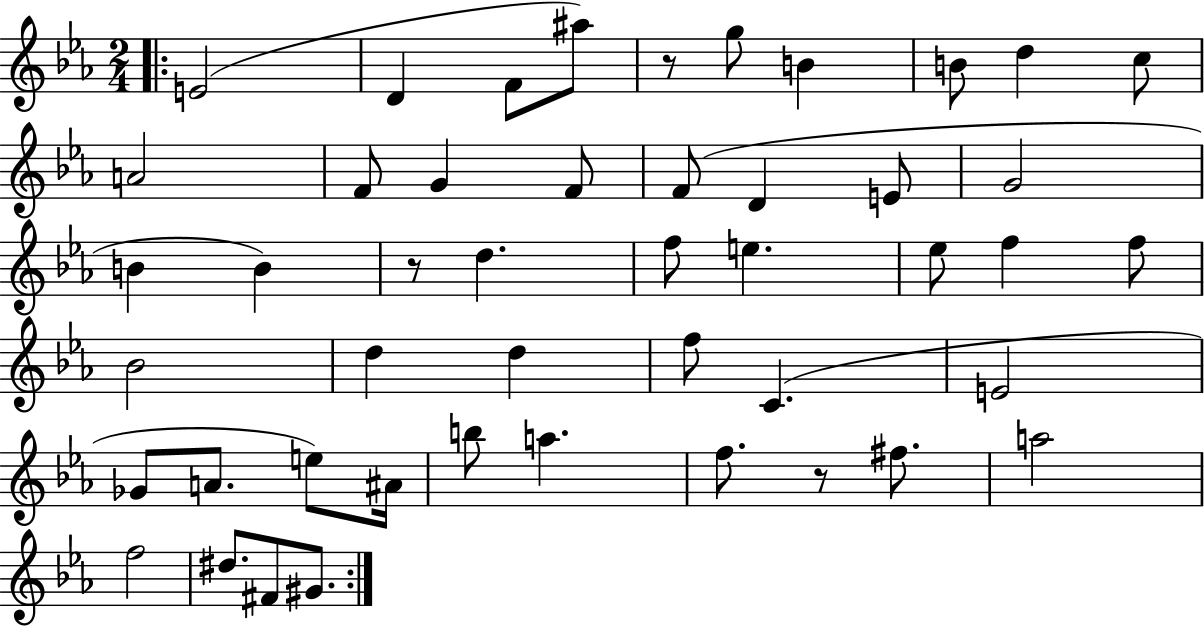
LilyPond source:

{
  \clef treble
  \numericTimeSignature
  \time 2/4
  \key ees \major
  \repeat volta 2 { \bar ".|:" e'2( | d'4 f'8 ais''8) | r8 g''8 b'4 | b'8 d''4 c''8 | \break a'2 | f'8 g'4 f'8 | f'8( d'4 e'8 | g'2 | \break b'4 b'4) | r8 d''4. | f''8 e''4. | ees''8 f''4 f''8 | \break bes'2 | d''4 d''4 | f''8 c'4.( | e'2 | \break ges'8 a'8. e''8) ais'16 | b''8 a''4. | f''8. r8 fis''8. | a''2 | \break f''2 | dis''8. fis'8 gis'8. | }
}